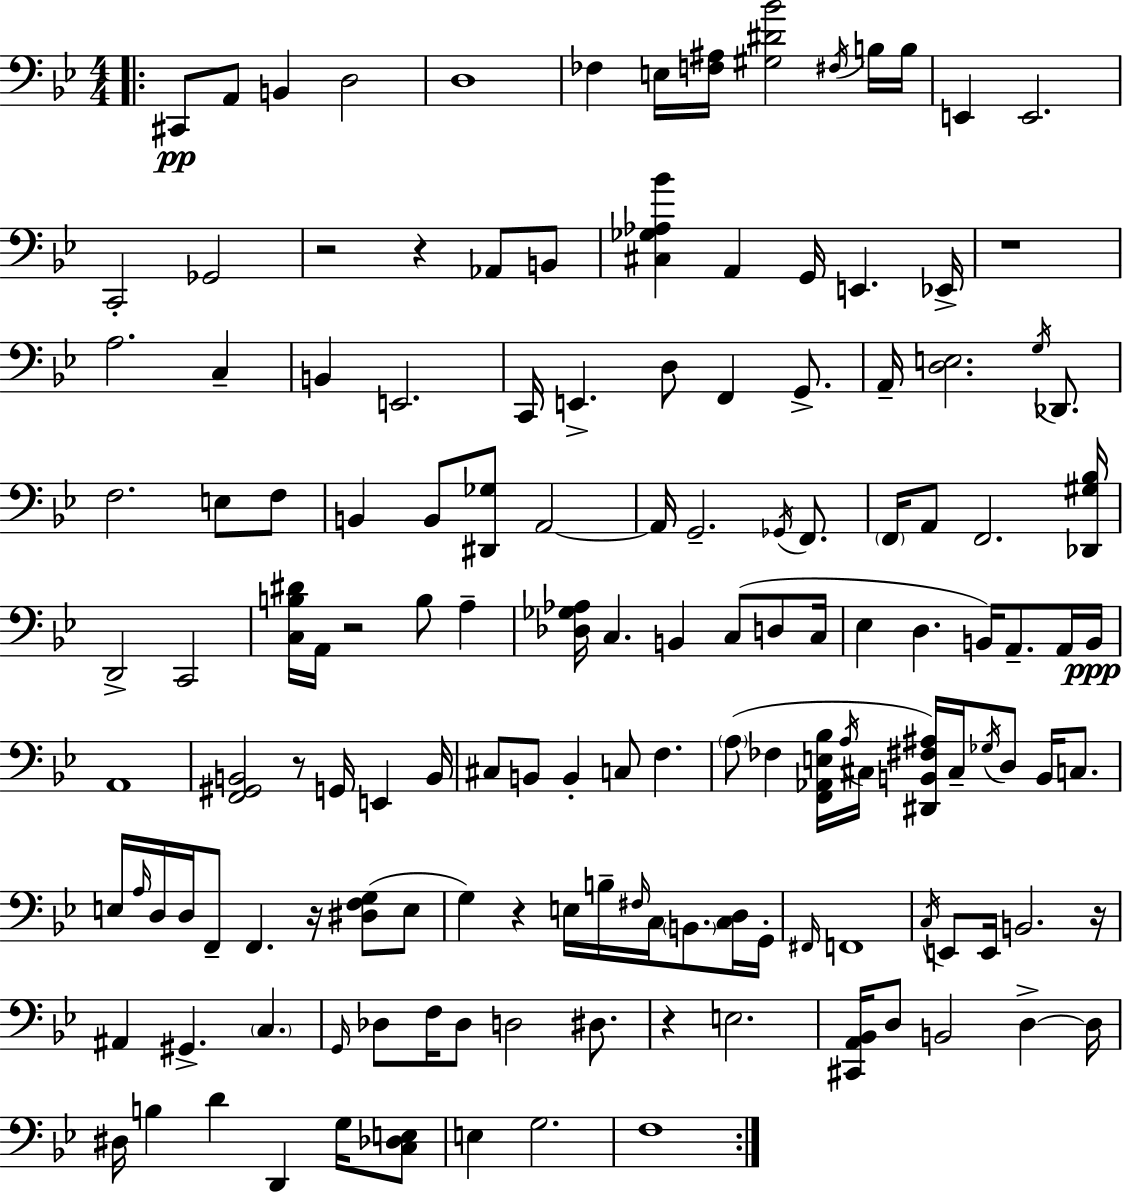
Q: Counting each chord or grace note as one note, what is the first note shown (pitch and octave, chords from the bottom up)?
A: C#2